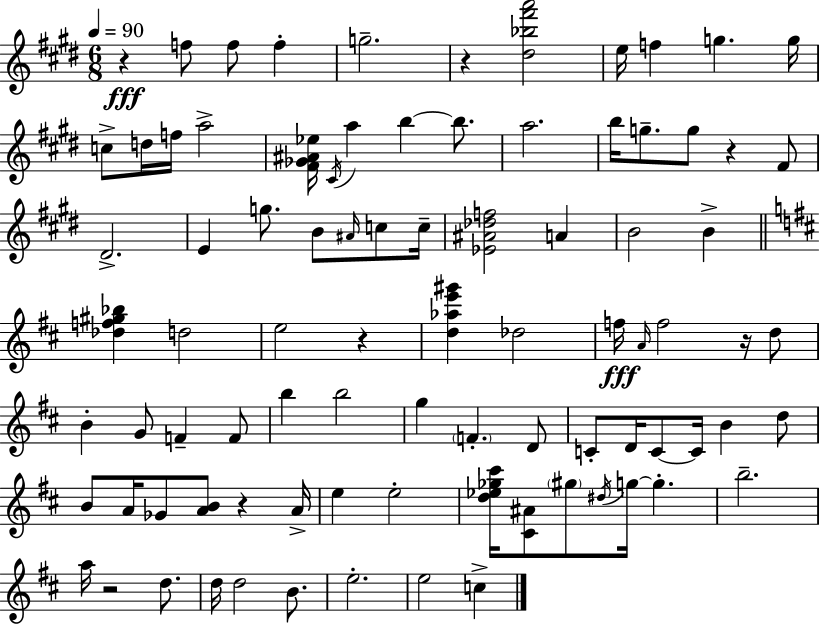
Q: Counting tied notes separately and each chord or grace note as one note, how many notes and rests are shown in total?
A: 87